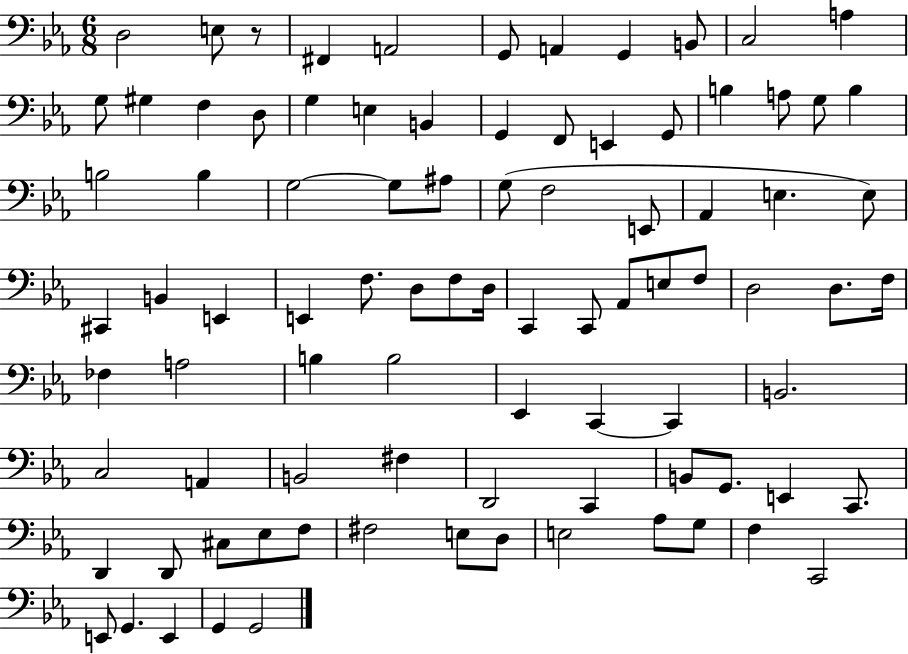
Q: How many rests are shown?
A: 1